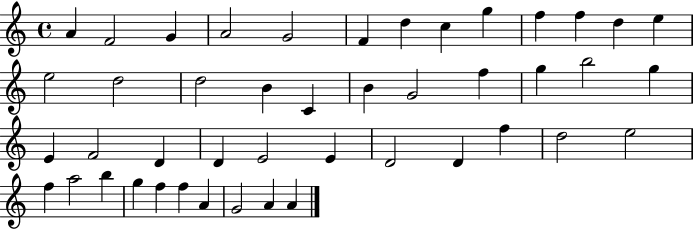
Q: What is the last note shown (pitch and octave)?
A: A4